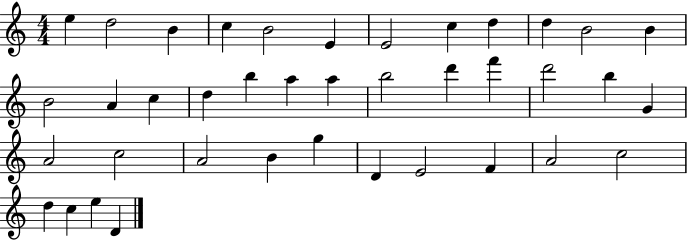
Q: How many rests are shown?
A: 0